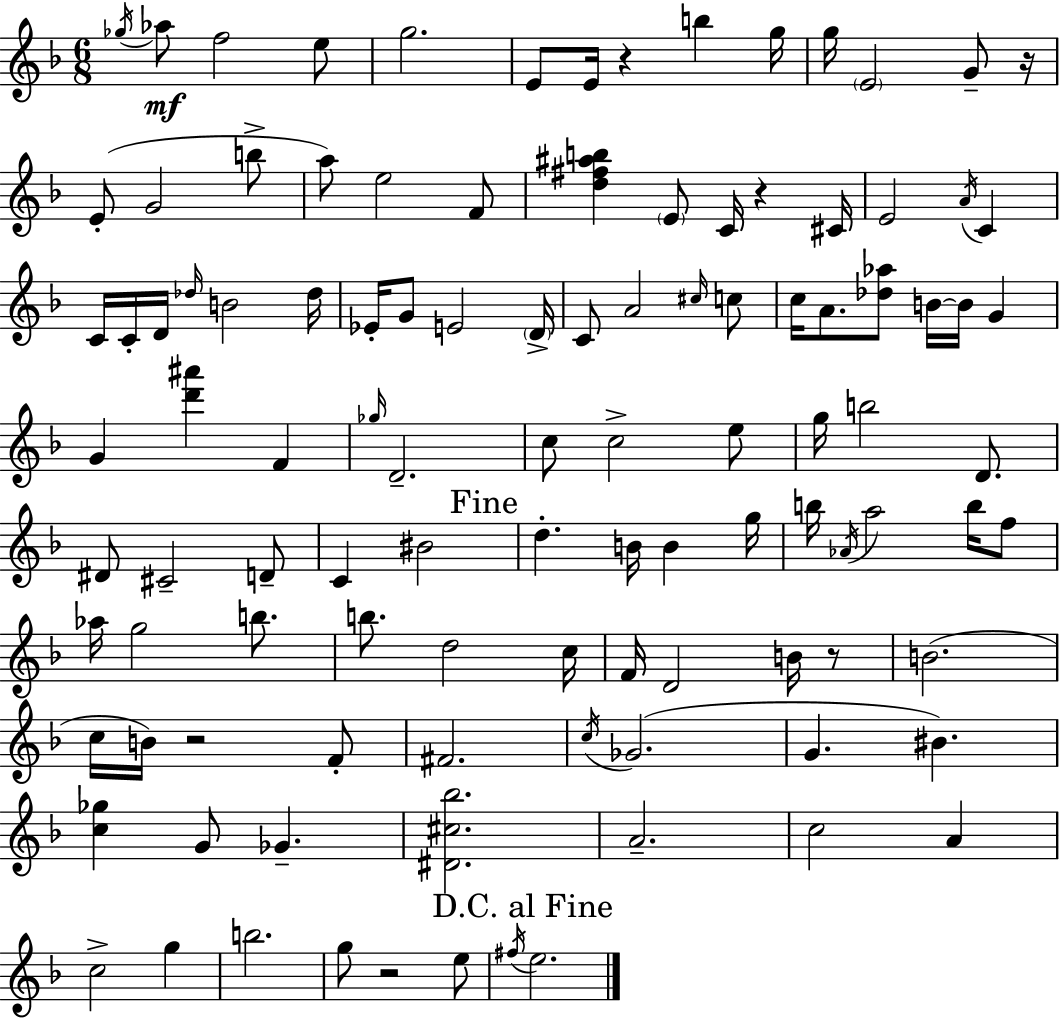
{
  \clef treble
  \numericTimeSignature
  \time 6/8
  \key f \major
  \acciaccatura { ges''16 }\mf aes''8 f''2 e''8 | g''2. | e'8 e'16 r4 b''4 g''16 | g''16 \parenthesize e'2 g'8-- r16 | \break e'8-.( g'2 b''8-> | a''8) e''2 f'8 | <d'' fis'' ais'' b''>4 \parenthesize e'8 c'16 r4 cis'16 | e'2 \acciaccatura { a'16 } c'4 | \break c'16 c'16-. d'16 \grace { des''16 } b'2 des''16 | ees'16-. g'8 e'2 \parenthesize d'16-> | c'8 a'2 \grace { cis''16 } c''8 | c''16 a'8. <des'' aes''>8 b'16~ b'16 g'4 | \break g'4 <d''' ais'''>4 f'4 | \grace { ges''16 } d'2.-- | c''8 c''2-> e''8 | g''16 b''2 d'8. | \break dis'8 cis'2-- d'8-- | c'4 bis'2 | \once \override Score.RehearsalMark.break-visibility = #begin-of-line-invisible \once \override Score.RehearsalMark.self-alignment-X = #RIGHT \mark "Fine" d''4.-. b'16 b'4 g''16 | b''16 \acciaccatura { aes'16 } a''2 b''16 f''8 | \break aes''16 g''2 b''8. | b''8. d''2 c''16 | f'16 d'2 b'16 r8 | b'2.( | \break c''16 b'16) r2 f'8-. | fis'2. | \acciaccatura { c''16 }( ges'2. | g'4. bis'4.) | \break <c'' ges''>4 g'8 ges'4.-- | <dis' cis'' bes''>2. | a'2.-- | c''2 a'4 | \break c''2-> g''4 | b''2. | g''8 r2 e''8 | \acciaccatura { fis''16 } e''2. | \break \once \override Score.RehearsalMark.break-visibility = #begin-of-line-invisible \once \override Score.RehearsalMark.self-alignment-X = #RIGHT \mark "D.C. al Fine" \bar "|."
}